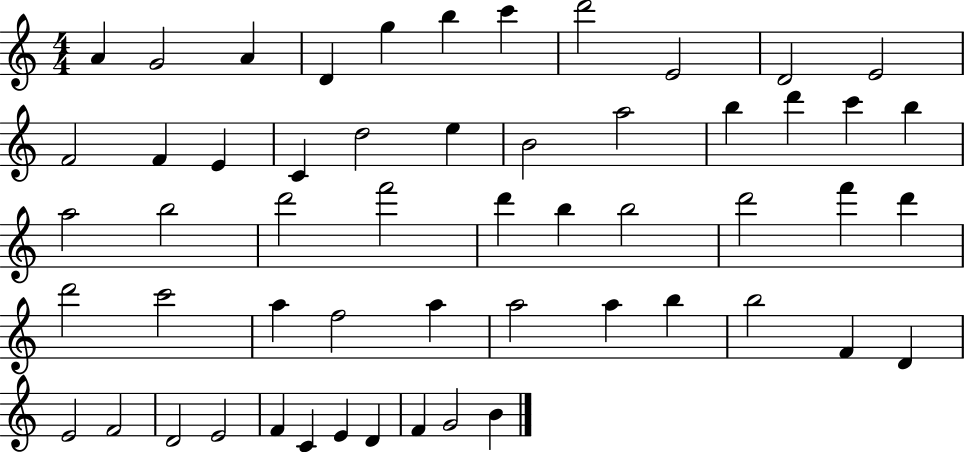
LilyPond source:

{
  \clef treble
  \numericTimeSignature
  \time 4/4
  \key c \major
  a'4 g'2 a'4 | d'4 g''4 b''4 c'''4 | d'''2 e'2 | d'2 e'2 | \break f'2 f'4 e'4 | c'4 d''2 e''4 | b'2 a''2 | b''4 d'''4 c'''4 b''4 | \break a''2 b''2 | d'''2 f'''2 | d'''4 b''4 b''2 | d'''2 f'''4 d'''4 | \break d'''2 c'''2 | a''4 f''2 a''4 | a''2 a''4 b''4 | b''2 f'4 d'4 | \break e'2 f'2 | d'2 e'2 | f'4 c'4 e'4 d'4 | f'4 g'2 b'4 | \break \bar "|."
}